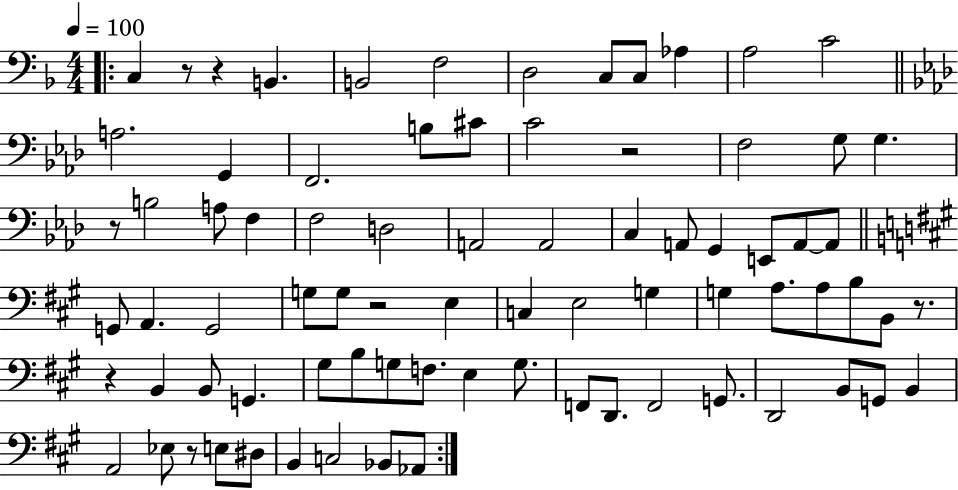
C3/q R/e R/q B2/q. B2/h F3/h D3/h C3/e C3/e Ab3/q A3/h C4/h A3/h. G2/q F2/h. B3/e C#4/e C4/h R/h F3/h G3/e G3/q. R/e B3/h A3/e F3/q F3/h D3/h A2/h A2/h C3/q A2/e G2/q E2/e A2/e A2/e G2/e A2/q. G2/h G3/e G3/e R/h E3/q C3/q E3/h G3/q G3/q A3/e. A3/e B3/e B2/e R/e. R/q B2/q B2/e G2/q. G#3/e B3/e G3/e F3/e. E3/q G3/e. F2/e D2/e. F2/h G2/e. D2/h B2/e G2/e B2/q A2/h Eb3/e R/e E3/e D#3/e B2/q C3/h Bb2/e Ab2/e